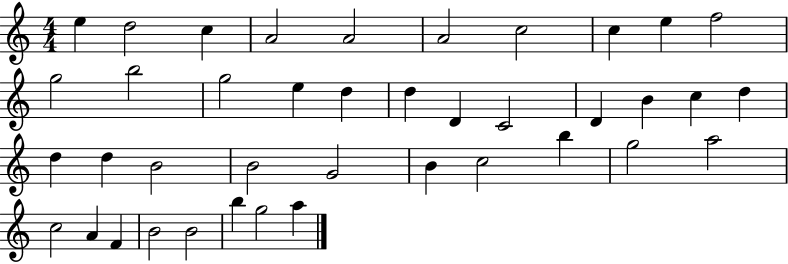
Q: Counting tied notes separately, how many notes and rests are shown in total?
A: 40